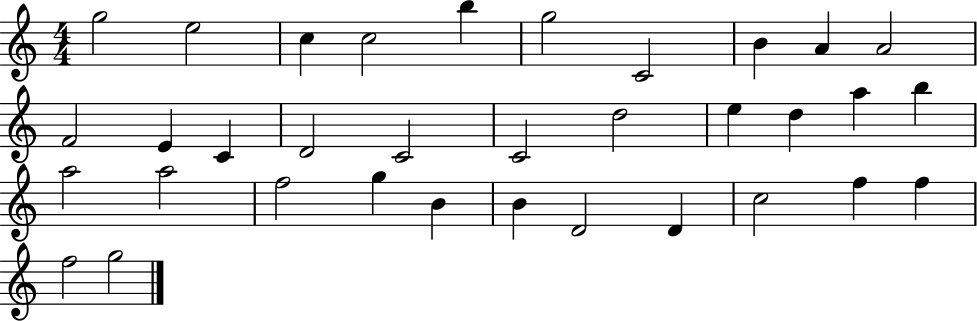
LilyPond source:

{
  \clef treble
  \numericTimeSignature
  \time 4/4
  \key c \major
  g''2 e''2 | c''4 c''2 b''4 | g''2 c'2 | b'4 a'4 a'2 | \break f'2 e'4 c'4 | d'2 c'2 | c'2 d''2 | e''4 d''4 a''4 b''4 | \break a''2 a''2 | f''2 g''4 b'4 | b'4 d'2 d'4 | c''2 f''4 f''4 | \break f''2 g''2 | \bar "|."
}